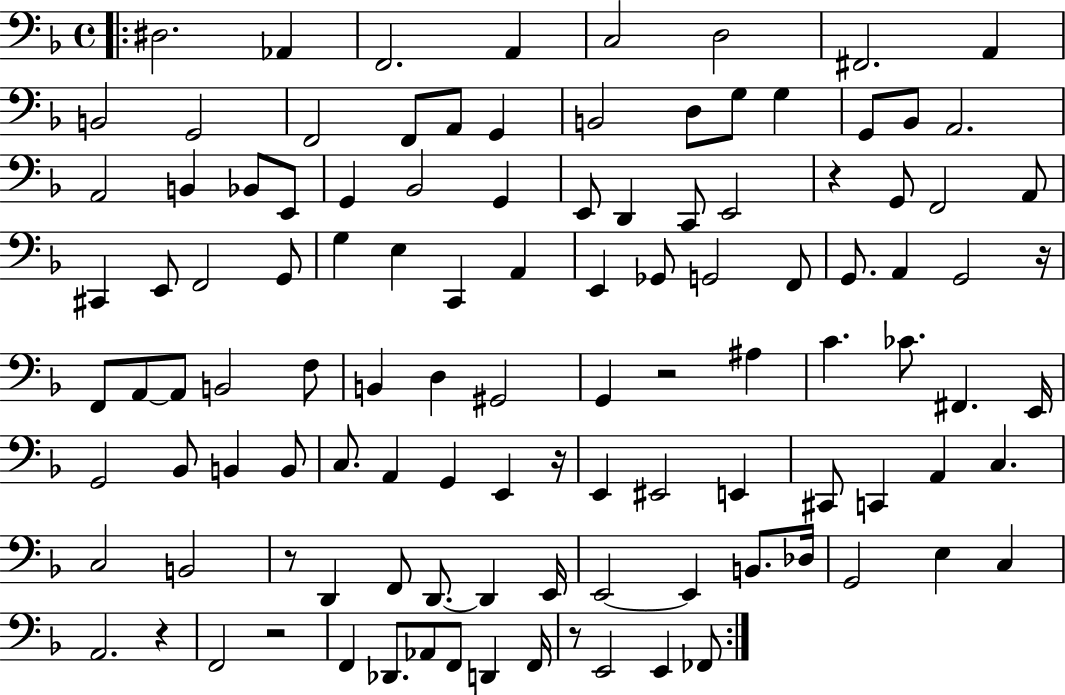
{
  \clef bass
  \time 4/4
  \defaultTimeSignature
  \key f \major
  \repeat volta 2 { \bar ".|:" dis2. aes,4 | f,2. a,4 | c2 d2 | fis,2. a,4 | \break b,2 g,2 | f,2 f,8 a,8 g,4 | b,2 d8 g8 g4 | g,8 bes,8 a,2. | \break a,2 b,4 bes,8 e,8 | g,4 bes,2 g,4 | e,8 d,4 c,8 e,2 | r4 g,8 f,2 a,8 | \break cis,4 e,8 f,2 g,8 | g4 e4 c,4 a,4 | e,4 ges,8 g,2 f,8 | g,8. a,4 g,2 r16 | \break f,8 a,8~ a,8 b,2 f8 | b,4 d4 gis,2 | g,4 r2 ais4 | c'4. ces'8. fis,4. e,16 | \break g,2 bes,8 b,4 b,8 | c8. a,4 g,4 e,4 r16 | e,4 eis,2 e,4 | cis,8 c,4 a,4 c4. | \break c2 b,2 | r8 d,4 f,8 d,8.~ d,4 e,16 | e,2~ e,4 b,8. des16 | g,2 e4 c4 | \break a,2. r4 | f,2 r2 | f,4 des,8. aes,8 f,8 d,4 f,16 | r8 e,2 e,4 fes,8 | \break }
}